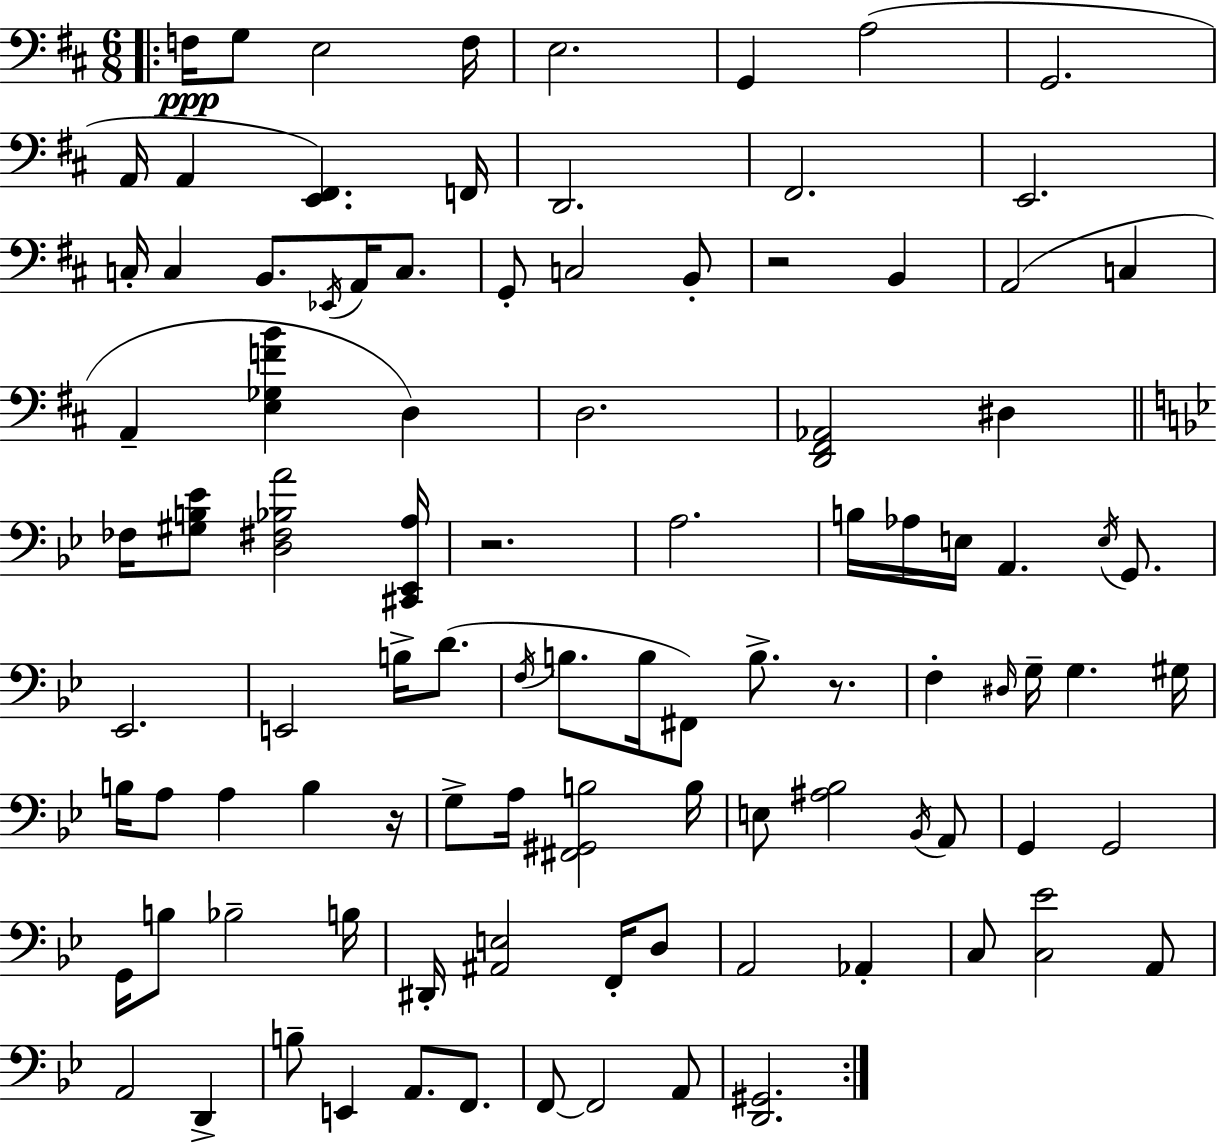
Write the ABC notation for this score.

X:1
T:
M:6/8
L:1/8
K:D clef=bass
|: !ppp!=F,/2 G, E,4 =F,/2 | E,6 | G,,2 (A,4 | G,,6 |
A,,/2 A,,2 [E,,F,,]3) =F,,/2 | D,,6 | F,,6 | E,,6 |
.=C,/2 =C,2 B,,3/2 {/_E,,/2} A,,/2 =C,3/2 | .G,, =C,4 .B,, | z4 B,,2 | (A,,4 =C,2 |
!tenuto!A,,2 [E,_G,=FB]2 D,2) | D,6 | [D,,F,,_A,,]4 ^D,2 ||
K:Bb clef=bass
_F,/2 [^G,=B,E] [D,^F,_B,A]4 [^C,,E,,A,]/2 | z6 | A,6 | =B,/2 _A,/2 =E,/2 =A,,3 {/=E,/2} G,,3/2 |
E,,6 | =E,,4 !accent!=B,/2 (D3/2 | {/F,/2} =B,3/2 =B,/2 ^F,,) !accent!=B,3/2 z3/2 | .F,2 {^D,/2} !tenuto!G,/2 G,3 ^G,/2 |
=B,/2 A, A,2 =B,2 z/2 | !accent!G, A,/2 [^F,,^G,,=B,]4 =B,/2 | =E, [^A,B,]4 {/B,,/2} =A,, | G,,2 G,,4 |
G,,/2 =B, !tenuto!_B,4 =B,/2 | .^D,,/2 [^A,,=E,]4 .F,,/2 =D, | A,,4 ._A,,2 | C, [C,E]4 A,, |
A,,4 !accent!D,,2 | !tenuto!=B, =E,,2 A,,3/2 F,,3/2 | F,,- F,,4 A,, | [D,,^G,,]6 :|